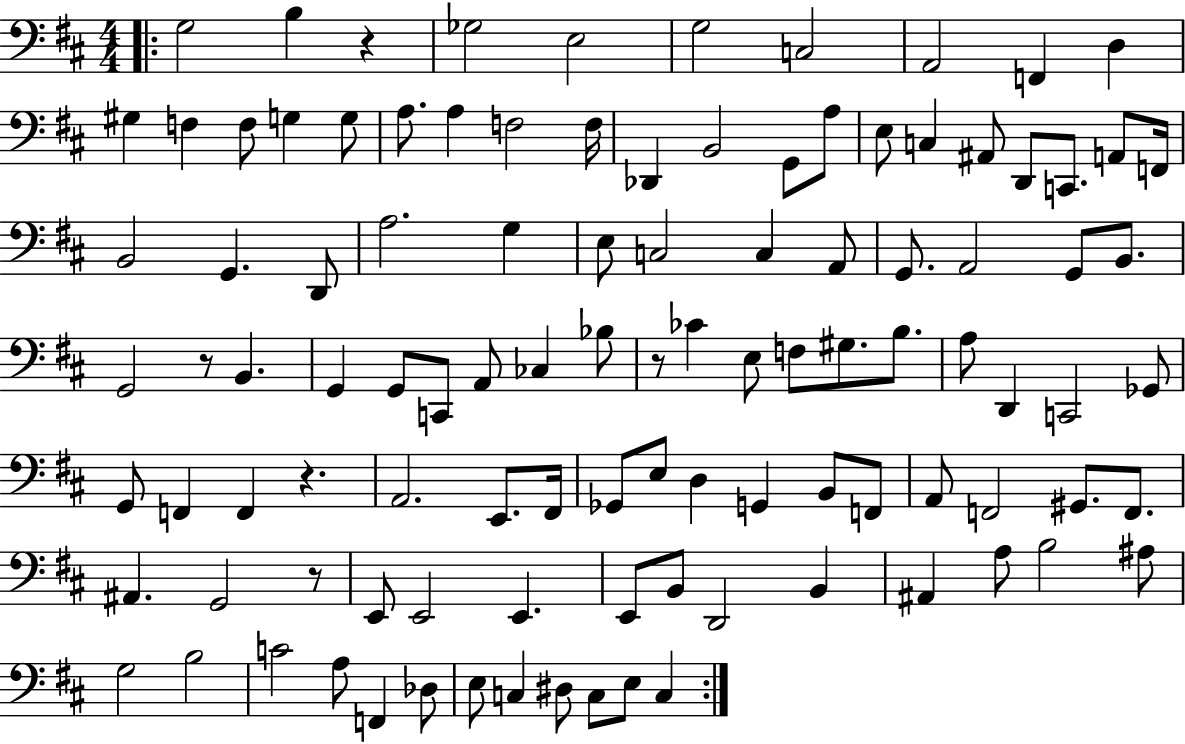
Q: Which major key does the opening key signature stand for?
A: D major